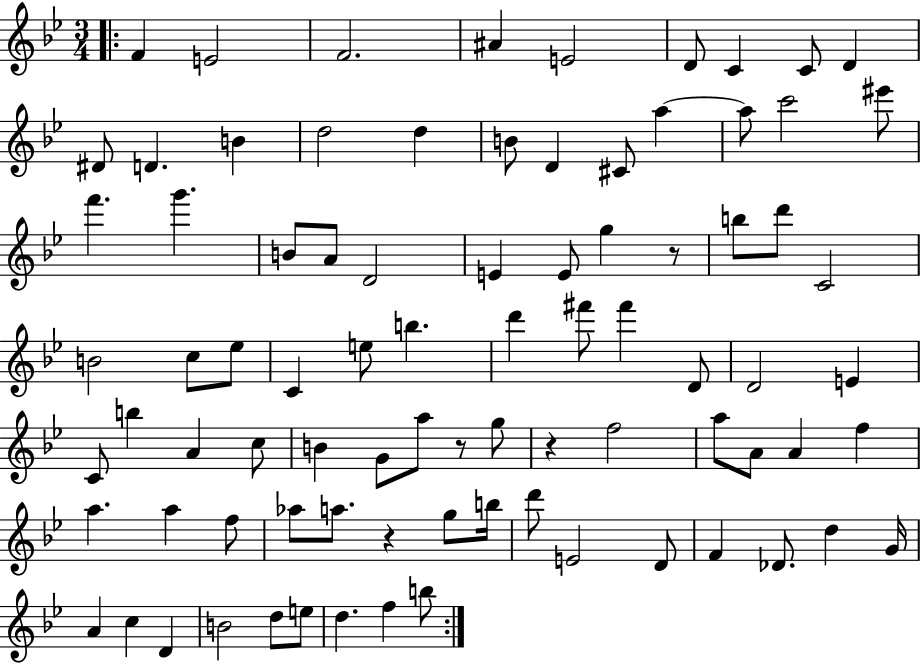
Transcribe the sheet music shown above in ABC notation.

X:1
T:
M:3/4
L:1/8
K:Bb
|: F2 =E4 | F6 | ^A2 =E4 | D C2 C D2 |
^D =D3 =B2 | d4 d2 | =B D2 ^C a2- | a c'4 ^e' |
f'3 g'3 | =B A D4 | =E2 =E g2 z | =b d' C4 |
=B4 c e | C2 =e =b3 | d'2 ^f' ^f'2 D | D4 =E2 |
C =b2 A2 c | =B2 G a z g | z2 f4 | a A A2 f2 |
a3 a2 f | _a =a3/2 z2 g =b/2 | d' =E4 D | F2 _D3/2 =d2 G/2 |
A2 c2 D2 | =B4 d =e | d3 f2 =b :|